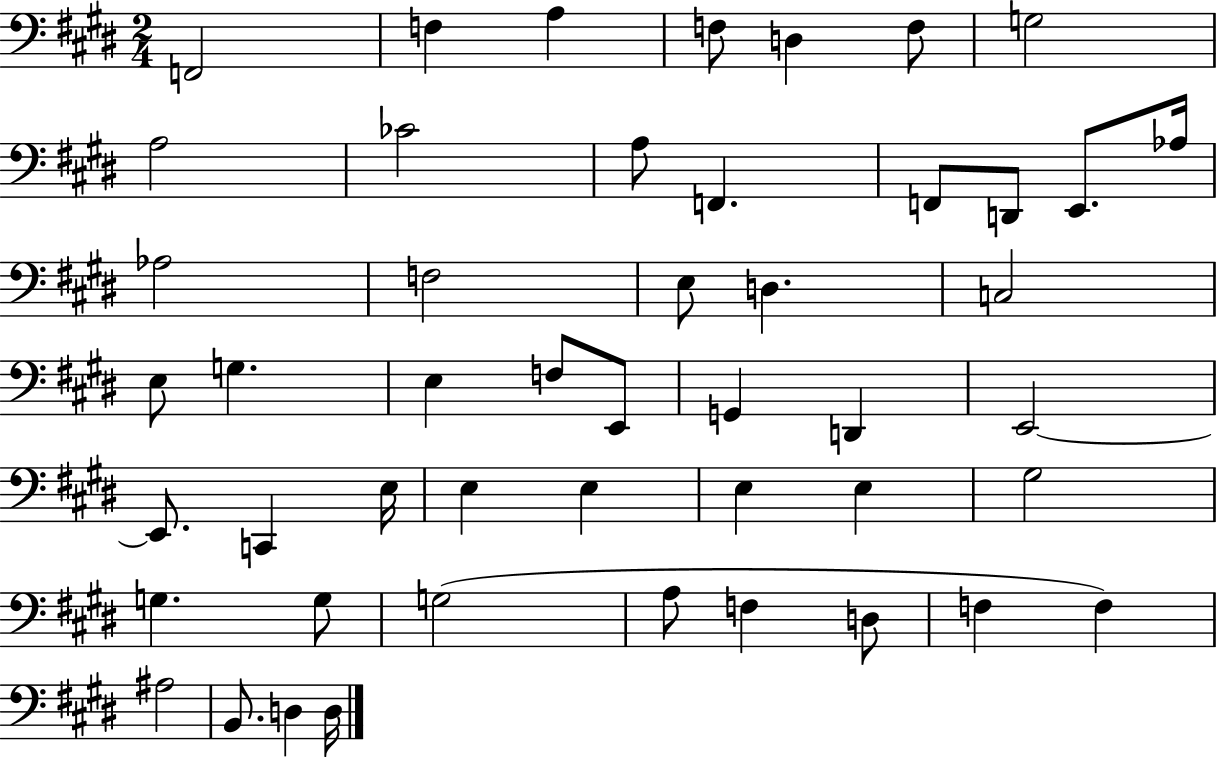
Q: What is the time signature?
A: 2/4